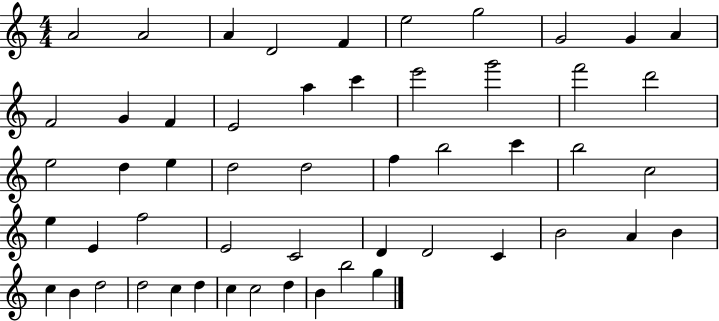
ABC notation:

X:1
T:
M:4/4
L:1/8
K:C
A4 A4 | A2 D4 F2 | e4 g4 | G4 G2 A2 |
F4 G2 F2 | E4 a2 c'2 | e'4 g'4 | f'4 d'4 |
e4 d2 e2 | d4 d4 | f2 b4 c'2 | b4 c4 |
e2 E2 f4 | E4 C4 | D2 D4 C2 | B4 A2 B2 |
c2 B2 d4 | d4 c2 d2 | c2 c4 d2 | B2 b4 g2 |]